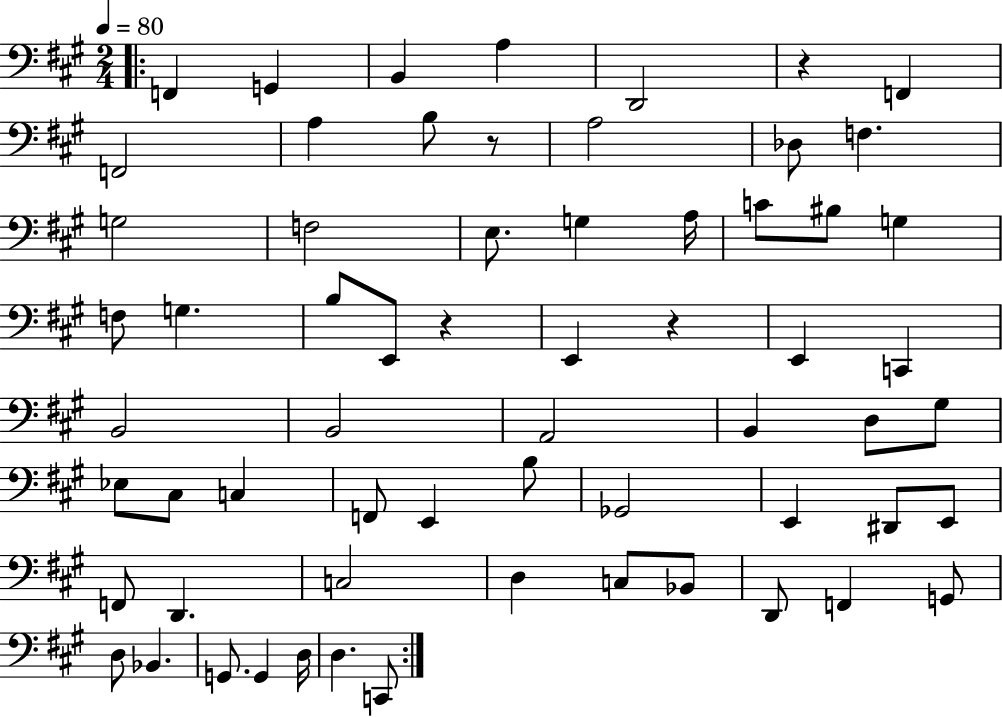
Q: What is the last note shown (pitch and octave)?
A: C2